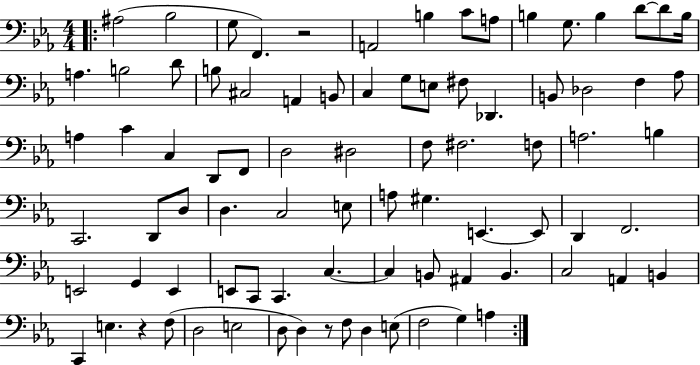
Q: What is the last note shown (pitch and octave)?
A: A3